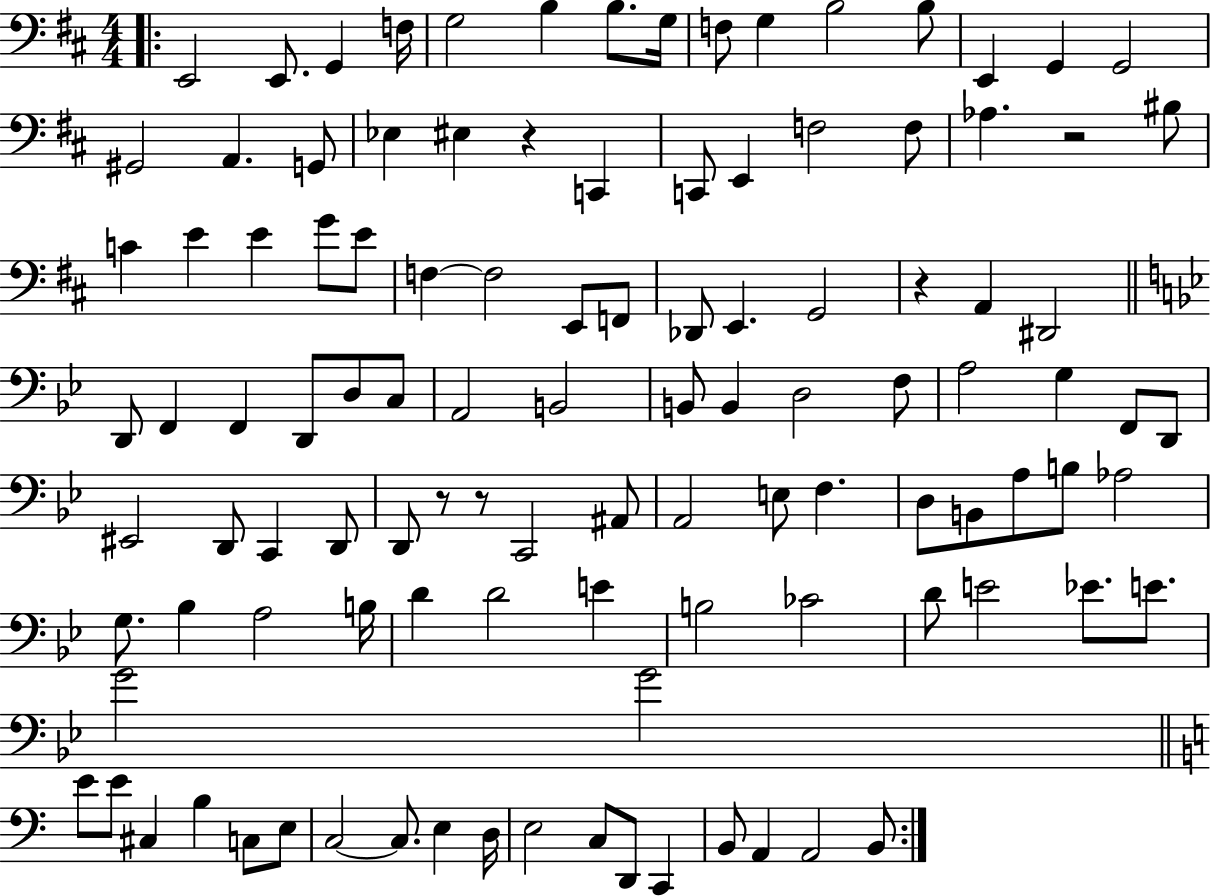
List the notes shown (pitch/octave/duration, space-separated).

E2/h E2/e. G2/q F3/s G3/h B3/q B3/e. G3/s F3/e G3/q B3/h B3/e E2/q G2/q G2/h G#2/h A2/q. G2/e Eb3/q E#3/q R/q C2/q C2/e E2/q F3/h F3/e Ab3/q. R/h B#3/e C4/q E4/q E4/q G4/e E4/e F3/q F3/h E2/e F2/e Db2/e E2/q. G2/h R/q A2/q D#2/h D2/e F2/q F2/q D2/e D3/e C3/e A2/h B2/h B2/e B2/q D3/h F3/e A3/h G3/q F2/e D2/e E#2/h D2/e C2/q D2/e D2/e R/e R/e C2/h A#2/e A2/h E3/e F3/q. D3/e B2/e A3/e B3/e Ab3/h G3/e. Bb3/q A3/h B3/s D4/q D4/h E4/q B3/h Cb4/h D4/e E4/h Eb4/e. E4/e. G4/h G4/h E4/e E4/e C#3/q B3/q C3/e E3/e C3/h C3/e. E3/q D3/s E3/h C3/e D2/e C2/q B2/e A2/q A2/h B2/e